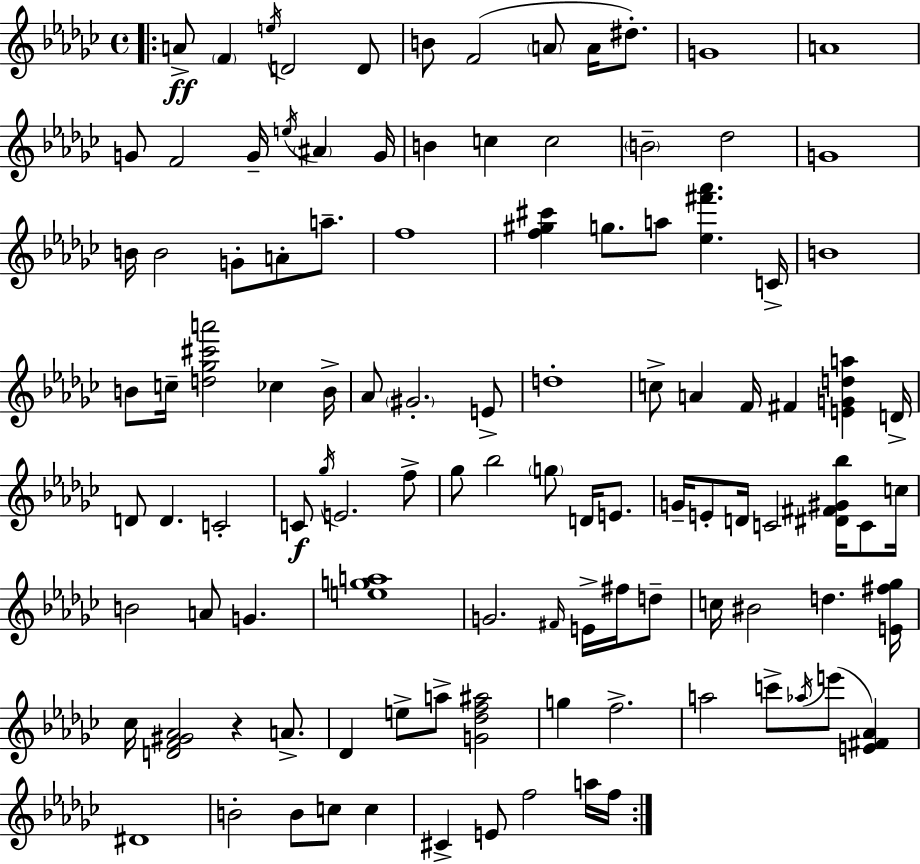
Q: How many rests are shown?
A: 1